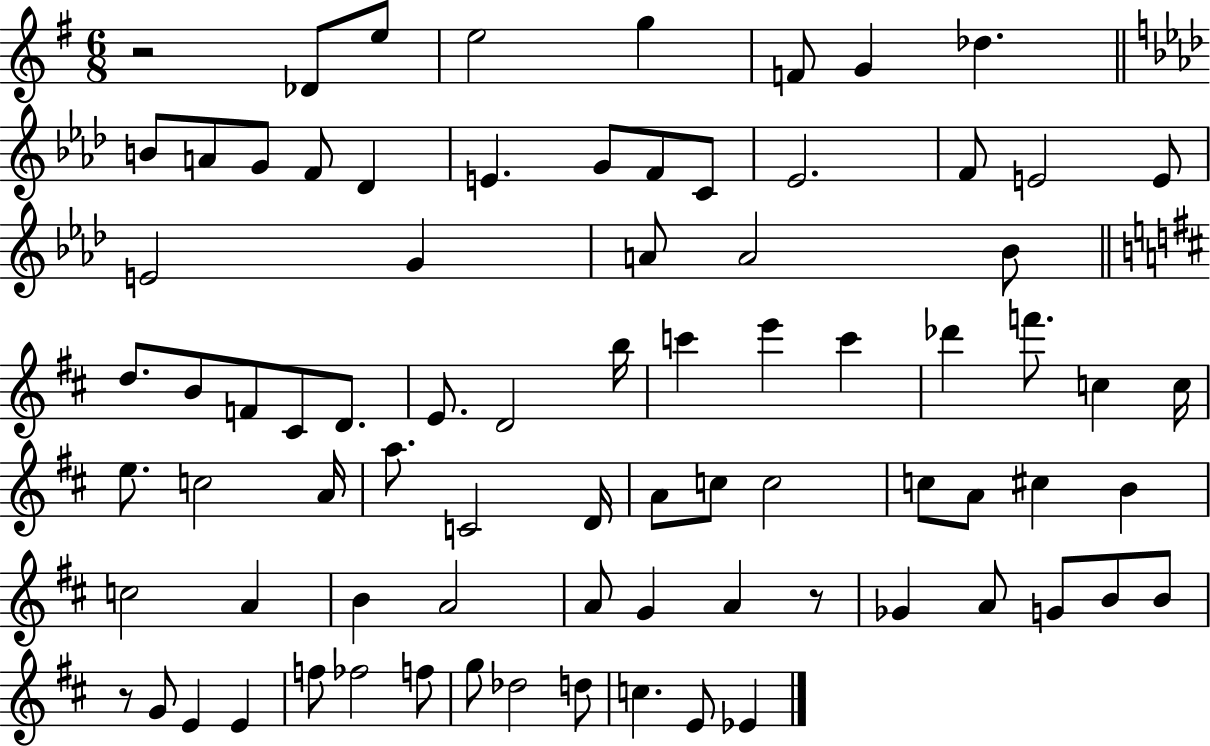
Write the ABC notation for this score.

X:1
T:
M:6/8
L:1/8
K:G
z4 _D e | e4 g2 | =F G2 _d3 ||
K:Ab
=B =A G F D2 | =E3 G F C | E6 | F =E4 =E |
=E4 G2 | =A =A4 B ||
K:Bm
d3/2 B =F C D3/2 | E3/2 D4 b/2 | =c'2 e'2 =c'2 | _d'2 =f'3/2 =c2 =c/2 |
e3/2 =c4 A/2 | a3/2 =C4 D/2 | A =c =c4 | =c A ^c2 B2 |
=c4 A2 | B2 A4 | A G2 A2 z | _G2 A =G B B |
z G E2 E2 | =f _f4 =f | g _d4 =d | =c3 E _E2 |]